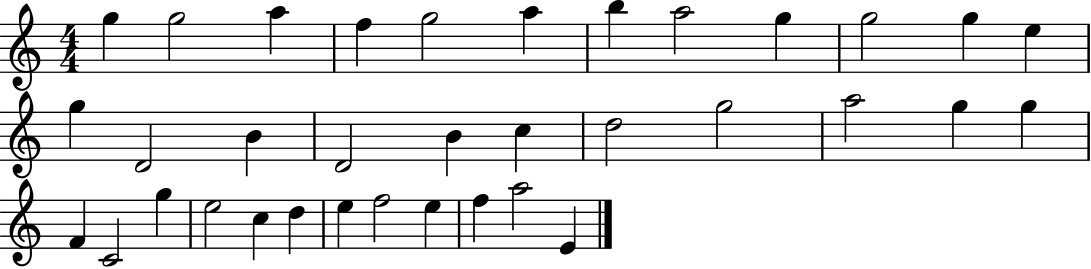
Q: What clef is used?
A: treble